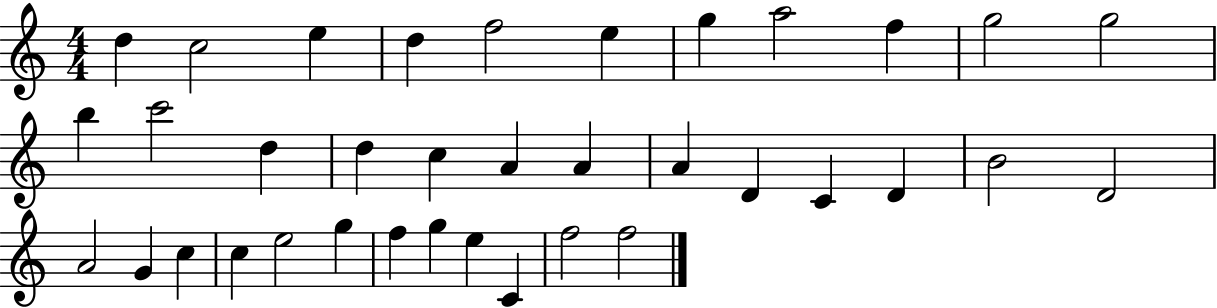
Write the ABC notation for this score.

X:1
T:
M:4/4
L:1/8
K:C
d2 c4 e2 | d2 f4 e2 | g2 a4 f2 | g4 g4 |
b2 c'4 d2 | d2 c2 A2 A2 | A2 D2 C2 D2 | B4 D4 |
A4 G2 c2 | c2 e4 g2 | f2 g2 e2 C2 | f4 f4 |]